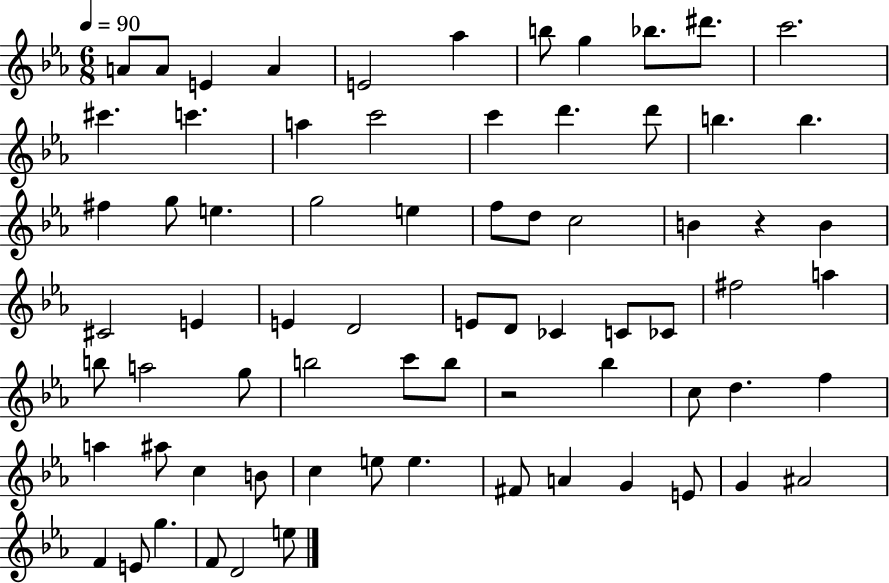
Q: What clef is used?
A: treble